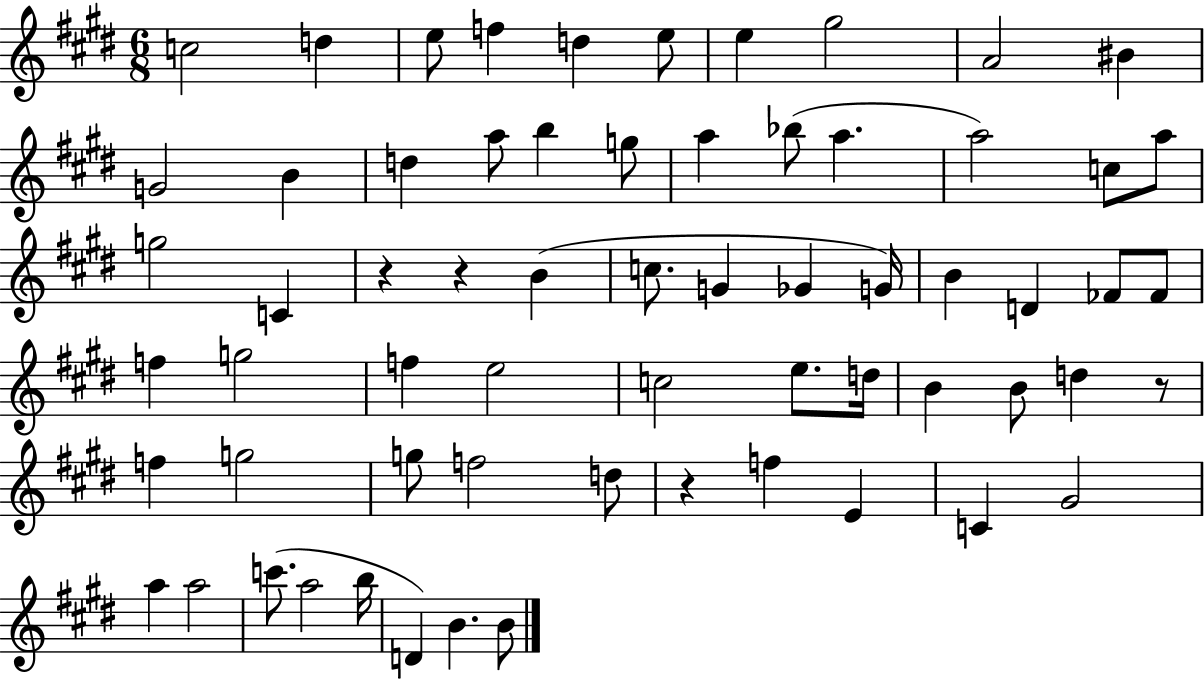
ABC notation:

X:1
T:
M:6/8
L:1/8
K:E
=c4 =d2 | e =f2 =d2 e | e2 g4 | A4 ^B2 |
=G4 B2 | =d2 a b2 =g | a2 (_b a3 | a4) =c a |
=g4 =C2 | z2 z2 (B2 | =c3/2 =G2 _G2 =G/2) | B2 =D2 _F _F |
=f2 =g4 | =f2 e4 | =c4 e3/2 =d/2 | B2 B =d2 z |
=f2 =g4 | =g =f4 =d | z2 =f2 E2 | =C2 G4 |
a2 a4 | (=c'3/2 a4 b/2 | =D2) B3 B |]